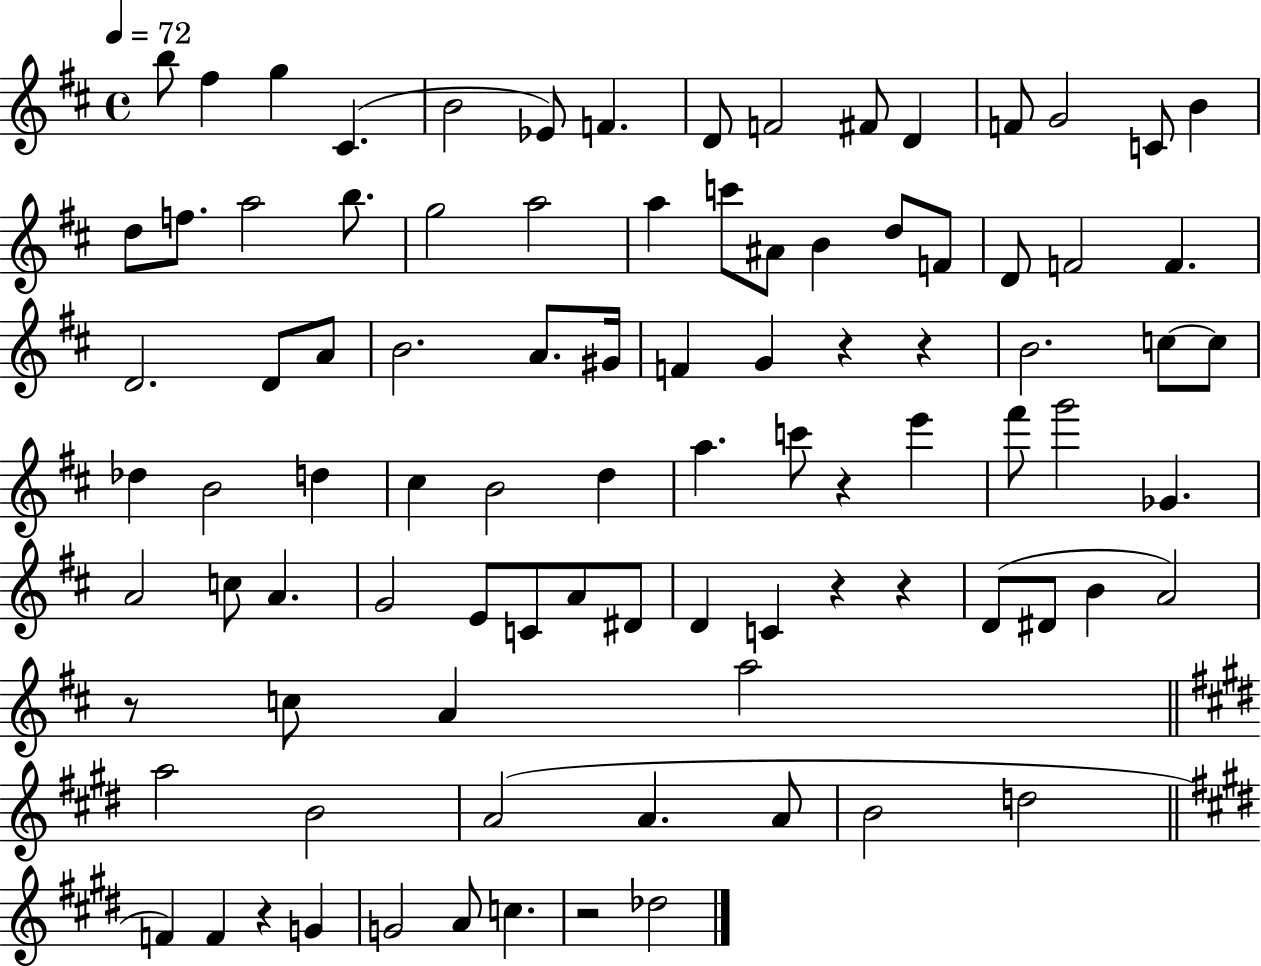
X:1
T:
M:C
L:1/8
Q:1/4=72
K:D
b f2 g2 (C3 | B4 _E) =F3 | D =F4 ^F D2 | =F G4 =C B2 |
d =f3/2 a4 b3/2 | g4 a4 | a2 =c' ^A B2 d =F | D =F4 =F3 |
D6 D A | B6 A3/2 ^G/2 | =F2 G2 z2 z2 | B6 =c- =c |
_d2 B4 =d2 | c2 B4 d2 | a3 =c' z2 e'2 | f' g'4 _G3 |
A4 =c A3 | G4 E =C A ^D | D2 =C2 z2 z2 | (D ^D B2 A4) |
z =c A2 a4 ||
K:E
a4 B4 | (A4 A3 A | B4 =d4 ||
K:E
=F2) =F2 z2 =G2 | =G4 A =c3 | z4 _d4 |]